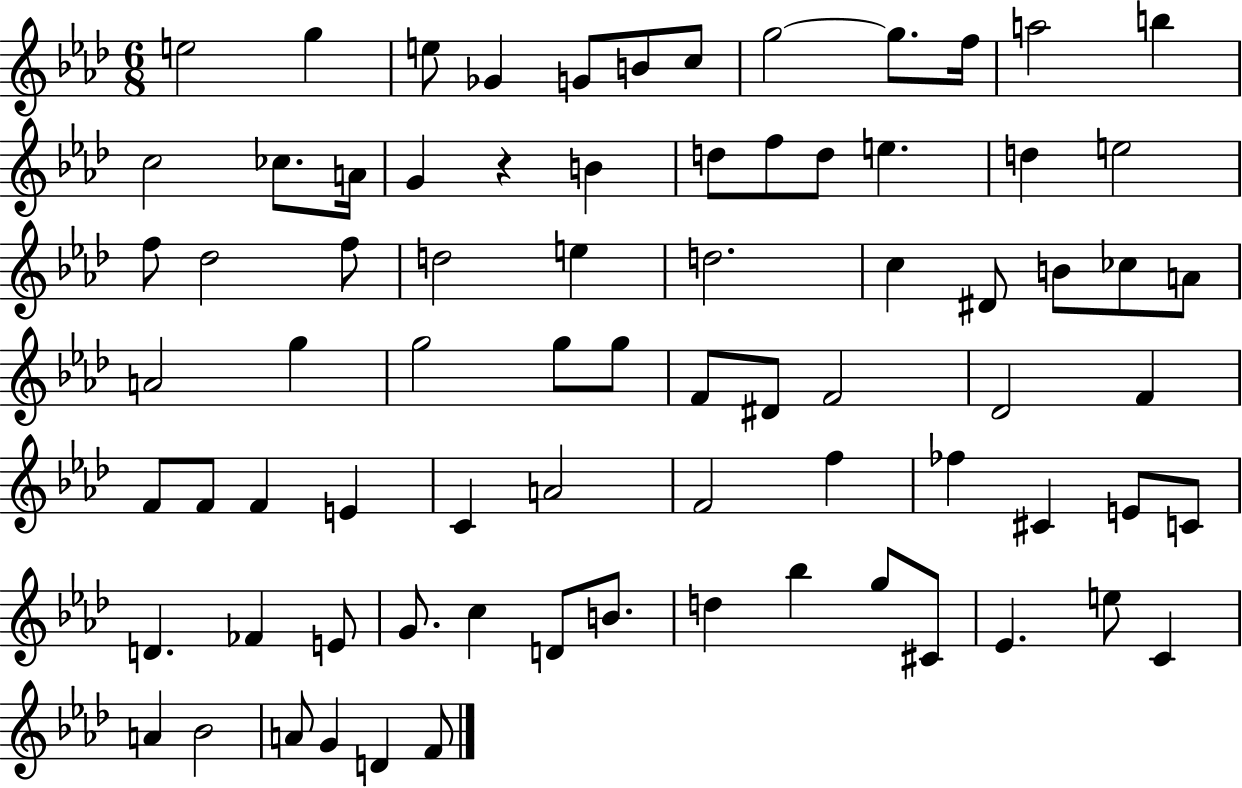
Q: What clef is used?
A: treble